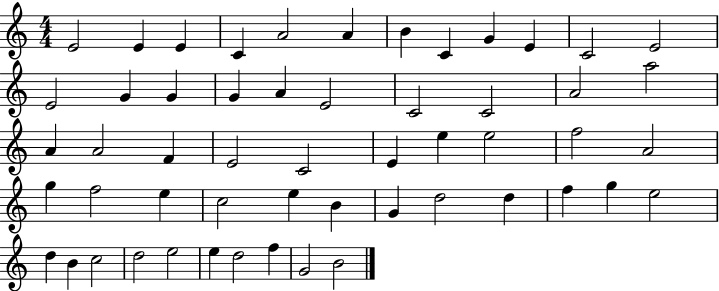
E4/h E4/q E4/q C4/q A4/h A4/q B4/q C4/q G4/q E4/q C4/h E4/h E4/h G4/q G4/q G4/q A4/q E4/h C4/h C4/h A4/h A5/h A4/q A4/h F4/q E4/h C4/h E4/q E5/q E5/h F5/h A4/h G5/q F5/h E5/q C5/h E5/q B4/q G4/q D5/h D5/q F5/q G5/q E5/h D5/q B4/q C5/h D5/h E5/h E5/q D5/h F5/q G4/h B4/h